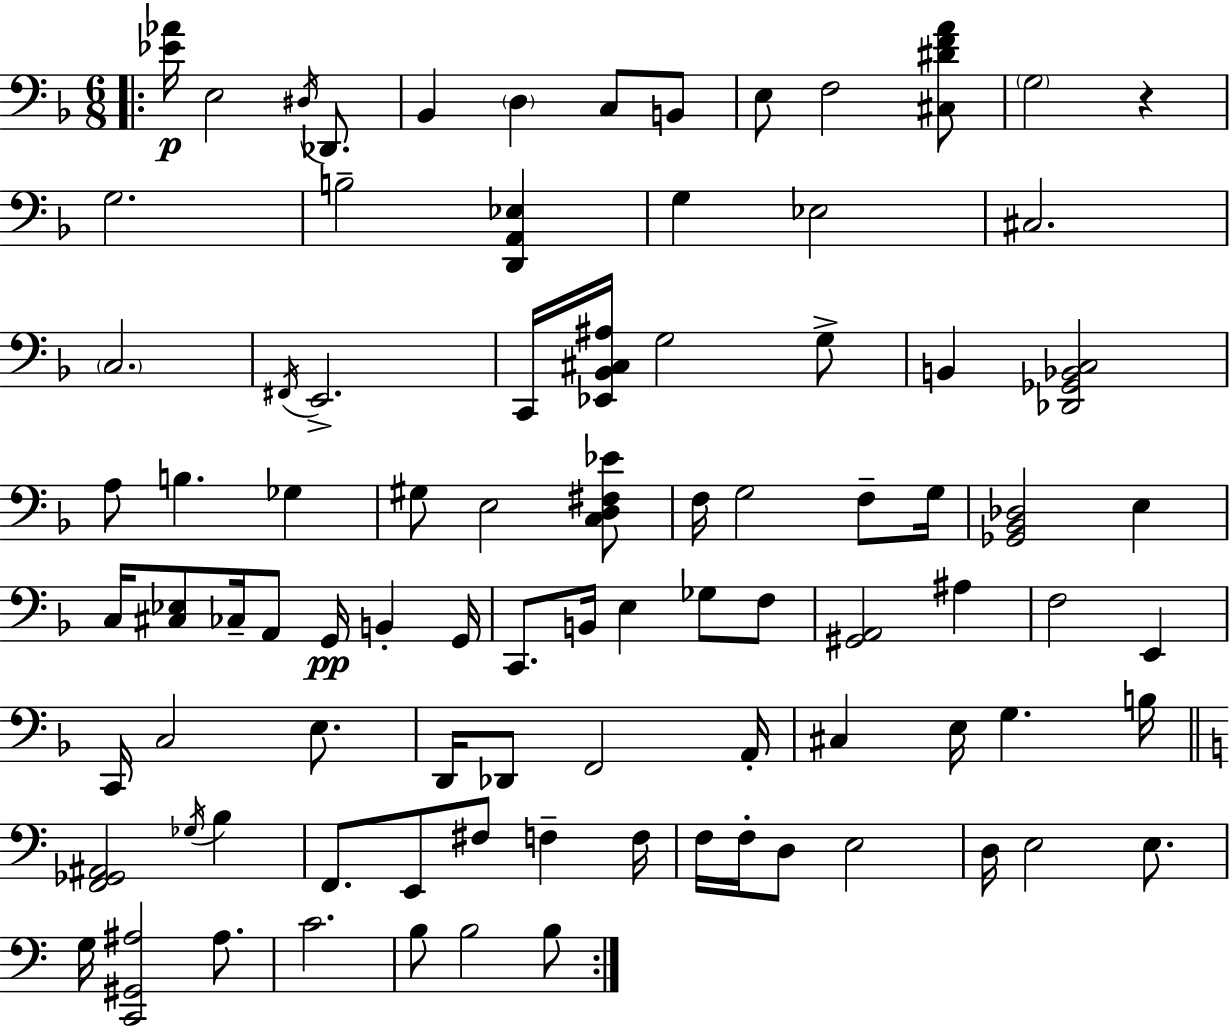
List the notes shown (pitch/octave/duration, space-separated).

[Eb4,Ab4]/s E3/h {D#3/s} Db2/e. Bb2/q D3/q C3/e B2/e E3/e F3/h [C#3,D#4,F4,A4]/e G3/h R/q G3/h. B3/h [D2,A2,Eb3]/q G3/q Eb3/h C#3/h. C3/h. {F#2/s} E2/h. C2/s [Eb2,Bb2,C#3,A#3]/s G3/h G3/e B2/q [Db2,Gb2,Bb2,C3]/h A3/e B3/q. Gb3/q G#3/e E3/h [C3,D3,F#3,Eb4]/e F3/s G3/h F3/e G3/s [Gb2,Bb2,Db3]/h E3/q C3/s [C#3,Eb3]/e Cb3/s A2/e G2/s B2/q G2/s C2/e. B2/s E3/q Gb3/e F3/e [G#2,A2]/h A#3/q F3/h E2/q C2/s C3/h E3/e. D2/s Db2/e F2/h A2/s C#3/q E3/s G3/q. B3/s [F2,Gb2,A#2]/h {Gb3/s} B3/q F2/e. E2/e F#3/e F3/q F3/s F3/s F3/s D3/e E3/h D3/s E3/h E3/e. G3/s [C2,G#2,A#3]/h A#3/e. C4/h. B3/e B3/h B3/e